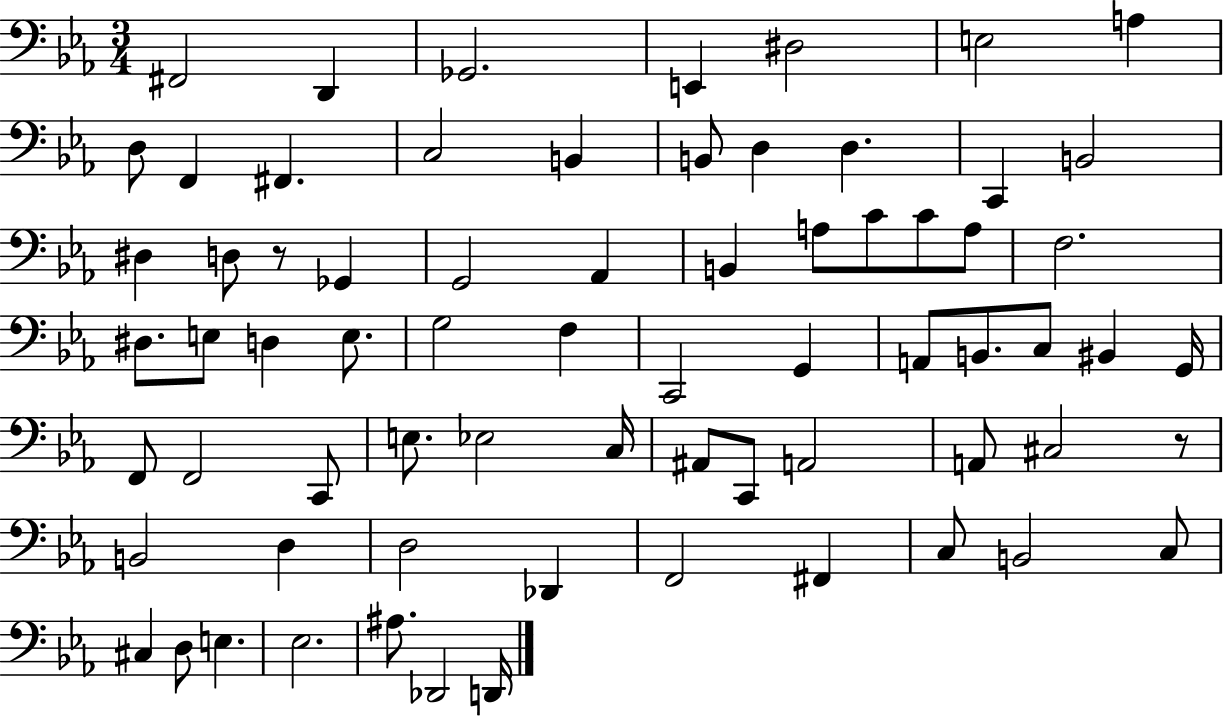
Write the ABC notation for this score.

X:1
T:
M:3/4
L:1/8
K:Eb clef=bass
^F,,4 D,,2 | _G,,6 | =E,,2 ^D,4 | =E,4 =A,2 |
D, F,,2 ^F,,3 | C,4 =B,,2 | =B,, D,2 D,3 | C,,2 =B,,4 |
^D,2 =D, z _G,,2 | G,,4 A,,2 | =B,,2 =A, C C =A, | F,6 |
^D,3/2 =E, =D,2 =E,3/2 | G,4 F,2 | C,,4 G,,2 | =A,, =B,,3/2 C, ^B,,2 G,,/2 |
F,, F,,4 C,, | =E,3/2 _E,4 C,/2 | ^A,, C,, =A,,4 | =A,, ^C,4 z |
=B,,4 D,2 | D,4 _D,,2 | F,,4 ^F,,2 | C, =B,,4 C, |
^C,2 D, =E,3 | E,6 | ^A,3/2 _D,,4 =D,,/2 |]